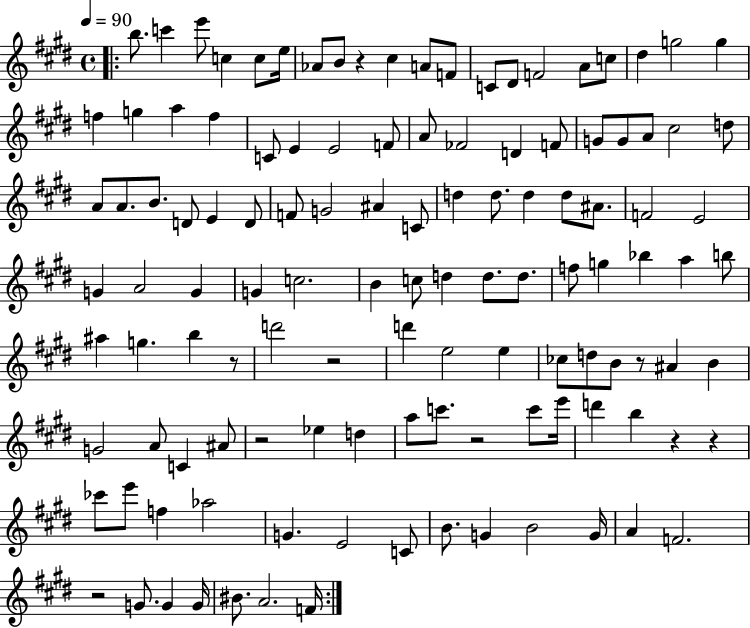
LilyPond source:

{
  \clef treble
  \time 4/4
  \defaultTimeSignature
  \key e \major
  \tempo 4 = 90
  \repeat volta 2 { \bar ".|:" b''8. c'''4 e'''8 c''4 c''8 e''16 | aes'8 b'8 r4 cis''4 a'8 f'8 | c'8 dis'8 f'2 a'8 c''8 | dis''4 g''2 g''4 | \break f''4 g''4 a''4 f''4 | c'8 e'4 e'2 f'8 | a'8 fes'2 d'4 f'8 | g'8 g'8 a'8 cis''2 d''8 | \break a'8 a'8. b'8. d'8 e'4 d'8 | f'8 g'2 ais'4 c'8 | d''4 d''8. d''4 d''8 ais'8. | f'2 e'2 | \break g'4 a'2 g'4 | g'4 c''2. | b'4 c''8 d''4 d''8. d''8. | f''8 g''4 bes''4 a''4 b''8 | \break ais''4 g''4. b''4 r8 | d'''2 r2 | d'''4 e''2 e''4 | ces''8 d''8 b'8 r8 ais'4 b'4 | \break g'2 a'8 c'4 ais'8 | r2 ees''4 d''4 | a''8 c'''8. r2 c'''8 e'''16 | d'''4 b''4 r4 r4 | \break ces'''8 e'''8 f''4 aes''2 | g'4. e'2 c'8 | b'8. g'4 b'2 g'16 | a'4 f'2. | \break r2 g'8. g'4 g'16 | bis'8. a'2. f'16 | }
}